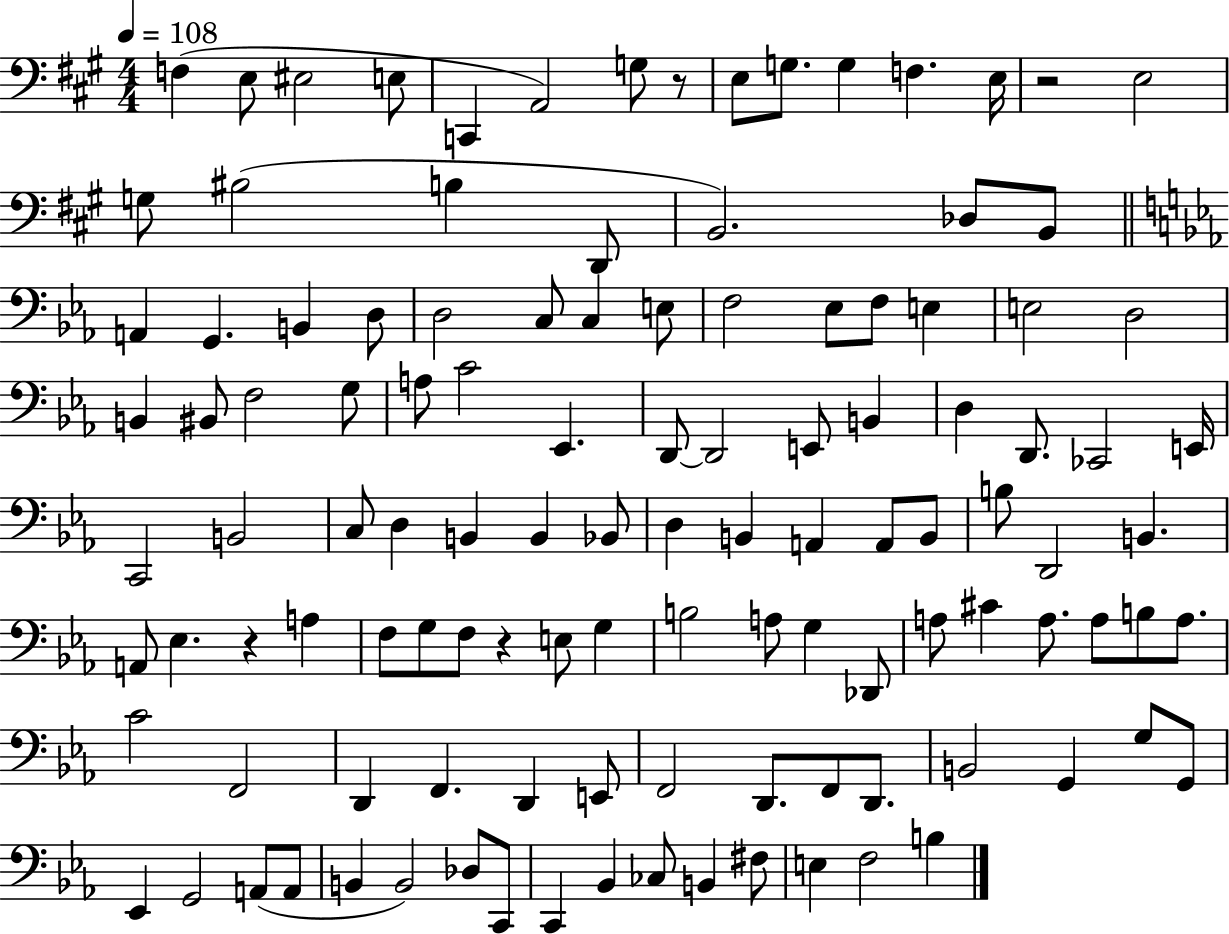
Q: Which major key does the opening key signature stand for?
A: A major